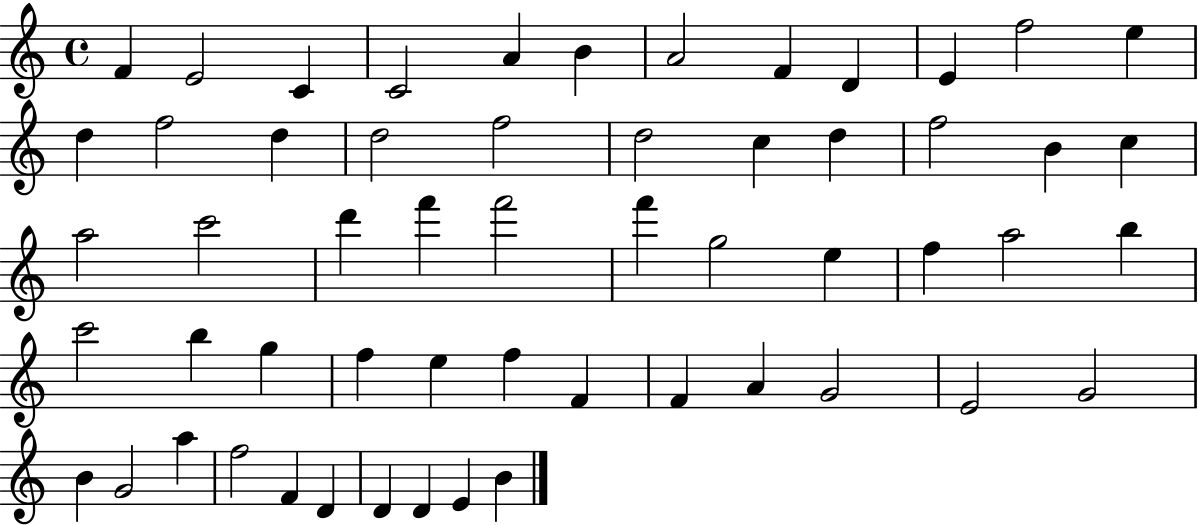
F4/q E4/h C4/q C4/h A4/q B4/q A4/h F4/q D4/q E4/q F5/h E5/q D5/q F5/h D5/q D5/h F5/h D5/h C5/q D5/q F5/h B4/q C5/q A5/h C6/h D6/q F6/q F6/h F6/q G5/h E5/q F5/q A5/h B5/q C6/h B5/q G5/q F5/q E5/q F5/q F4/q F4/q A4/q G4/h E4/h G4/h B4/q G4/h A5/q F5/h F4/q D4/q D4/q D4/q E4/q B4/q